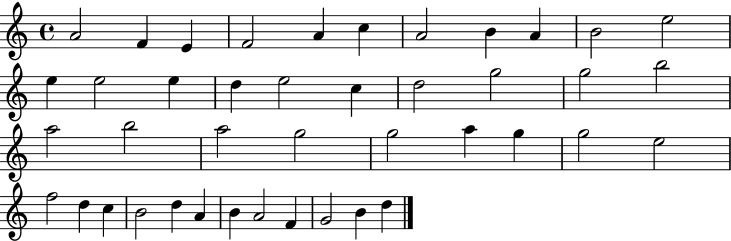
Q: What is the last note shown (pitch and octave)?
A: D5